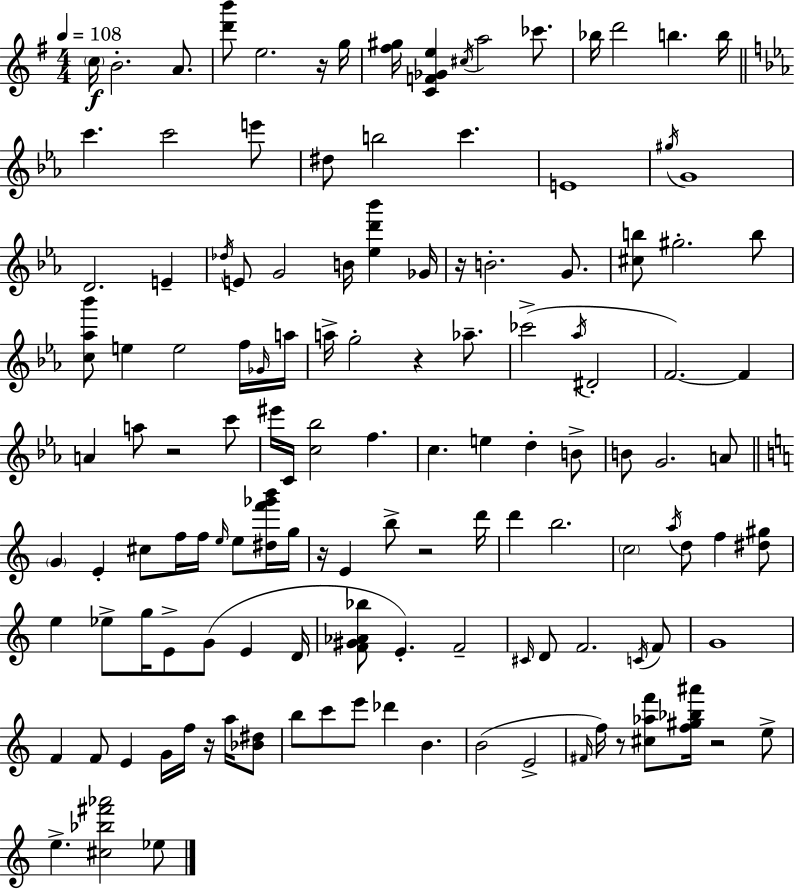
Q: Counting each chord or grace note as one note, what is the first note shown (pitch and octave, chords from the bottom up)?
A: C5